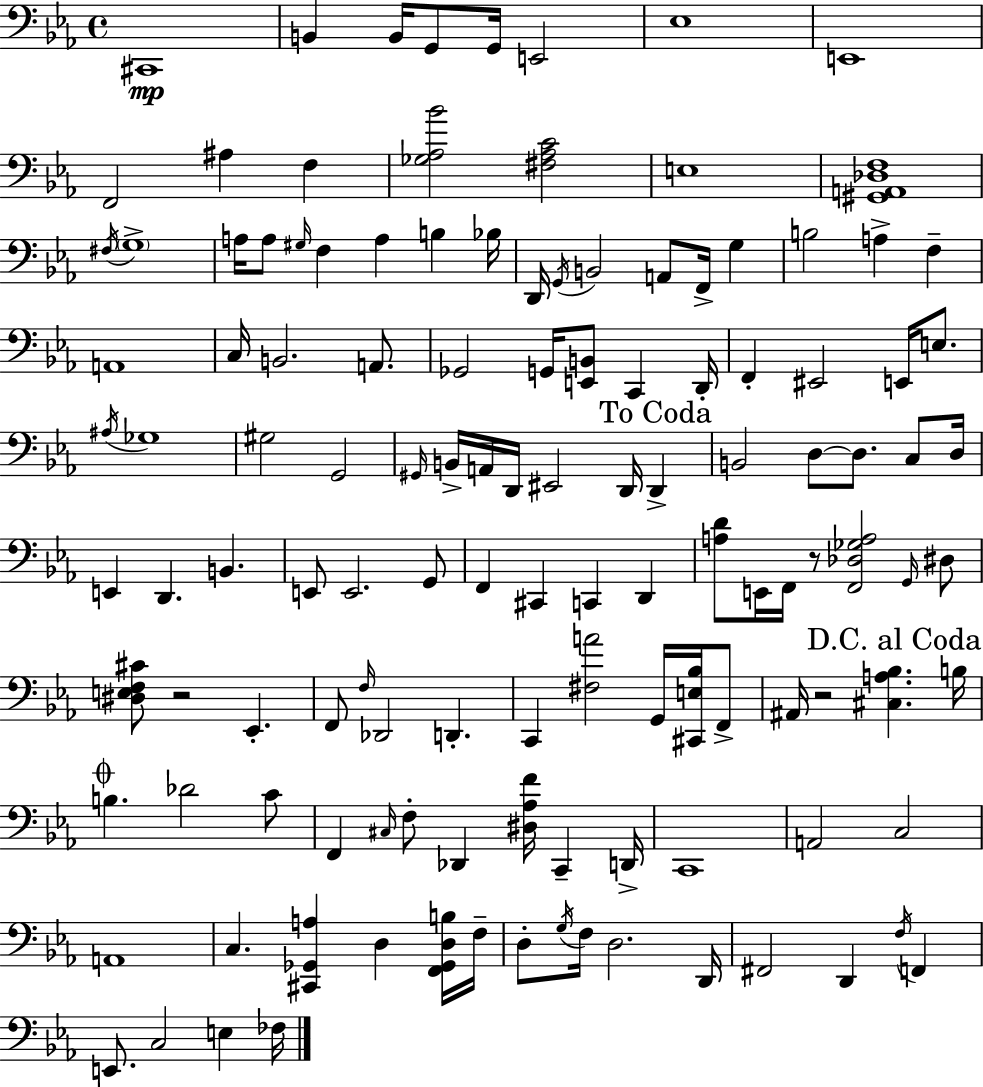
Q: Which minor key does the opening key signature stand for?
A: C minor